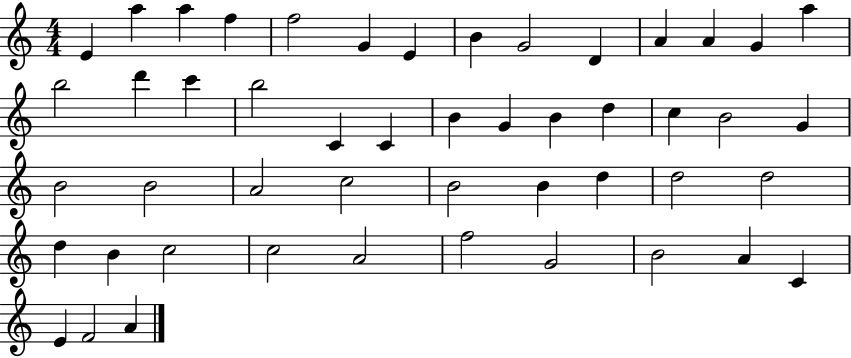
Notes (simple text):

E4/q A5/q A5/q F5/q F5/h G4/q E4/q B4/q G4/h D4/q A4/q A4/q G4/q A5/q B5/h D6/q C6/q B5/h C4/q C4/q B4/q G4/q B4/q D5/q C5/q B4/h G4/q B4/h B4/h A4/h C5/h B4/h B4/q D5/q D5/h D5/h D5/q B4/q C5/h C5/h A4/h F5/h G4/h B4/h A4/q C4/q E4/q F4/h A4/q